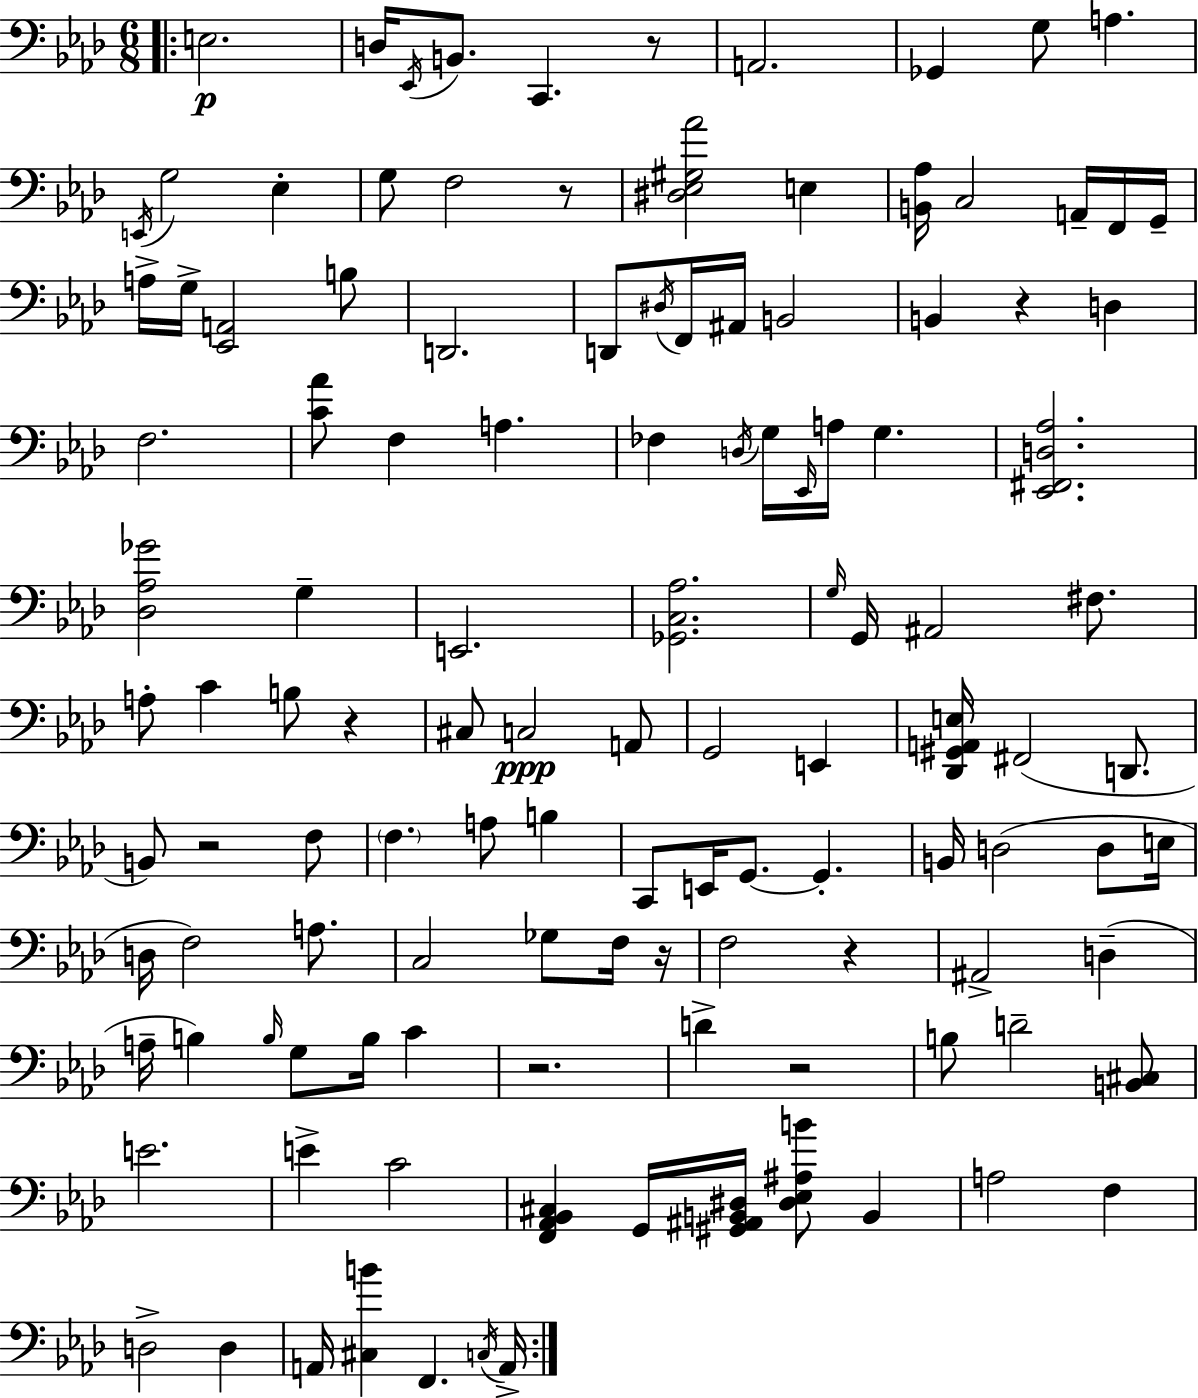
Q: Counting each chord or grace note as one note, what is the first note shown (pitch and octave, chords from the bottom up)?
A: E3